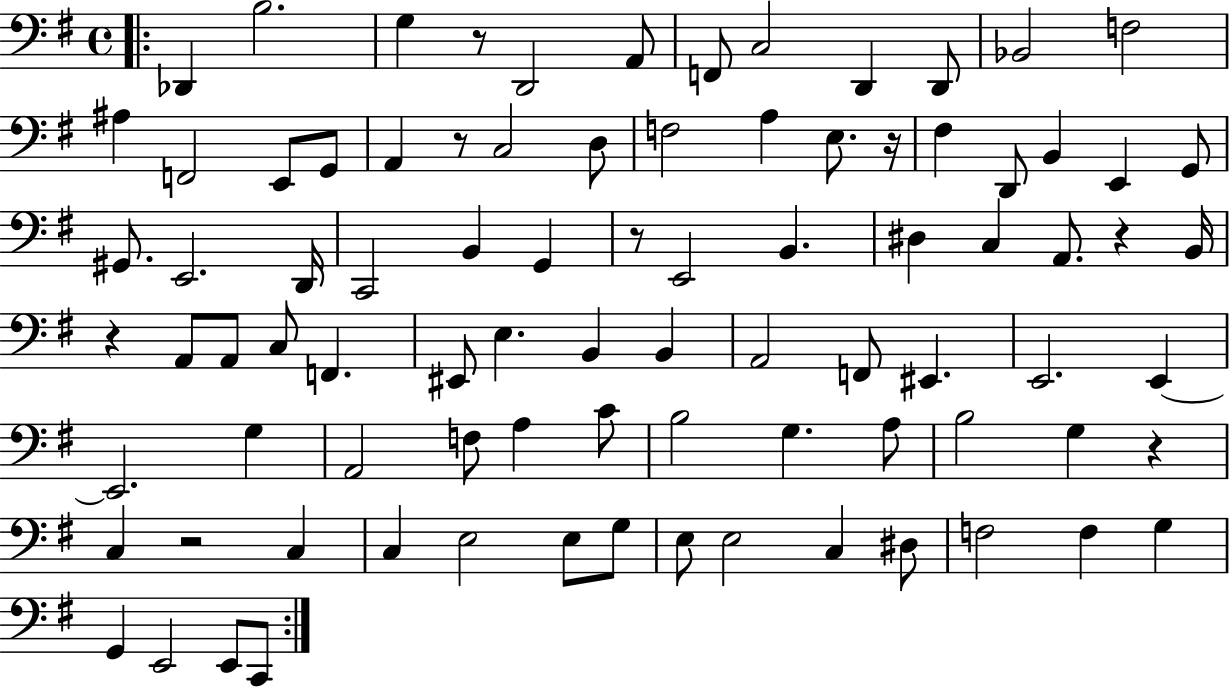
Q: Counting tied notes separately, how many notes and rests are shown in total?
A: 87